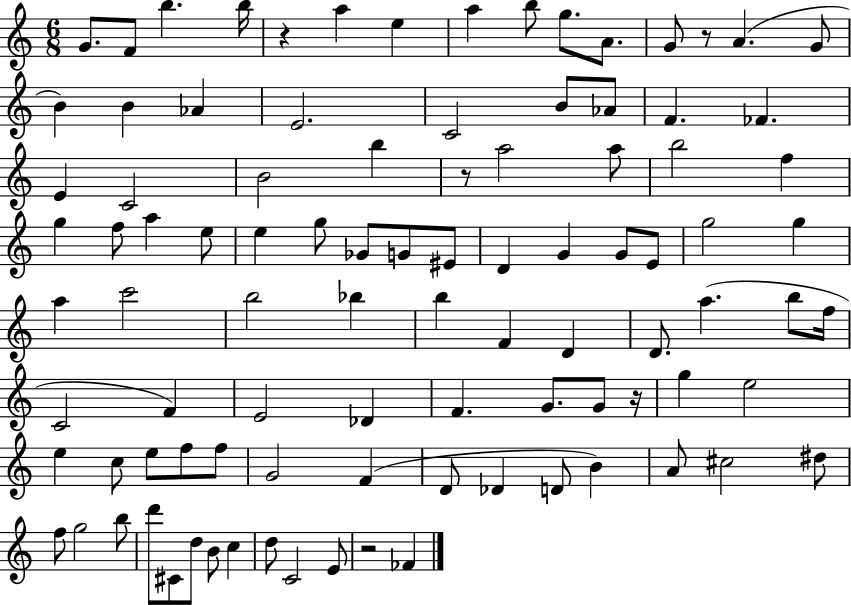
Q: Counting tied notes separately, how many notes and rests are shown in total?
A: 96